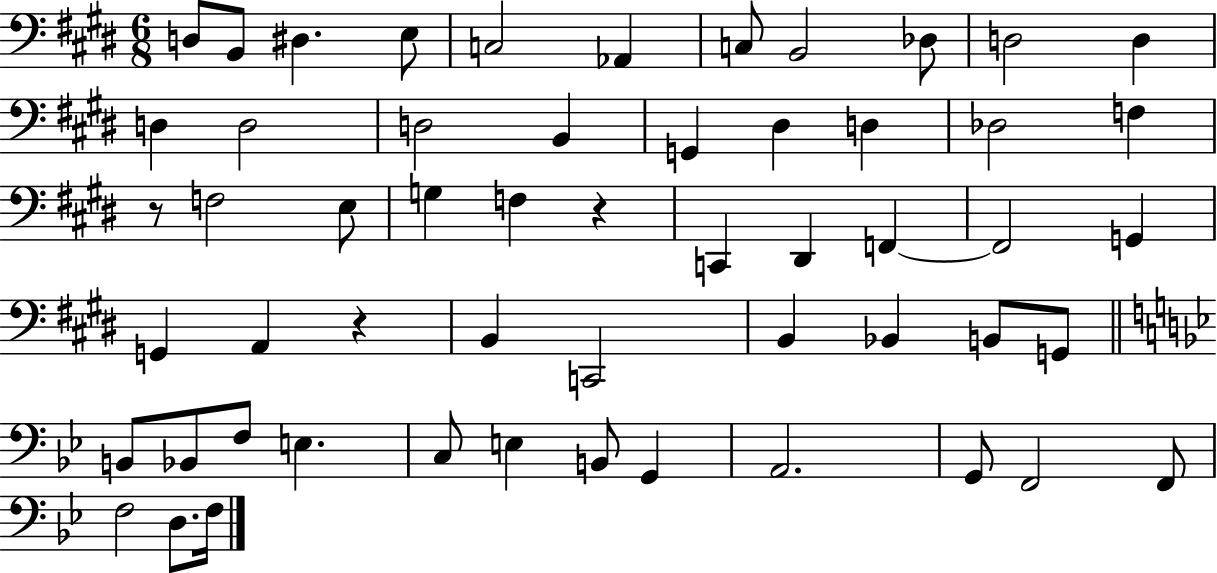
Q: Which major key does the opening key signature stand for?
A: E major